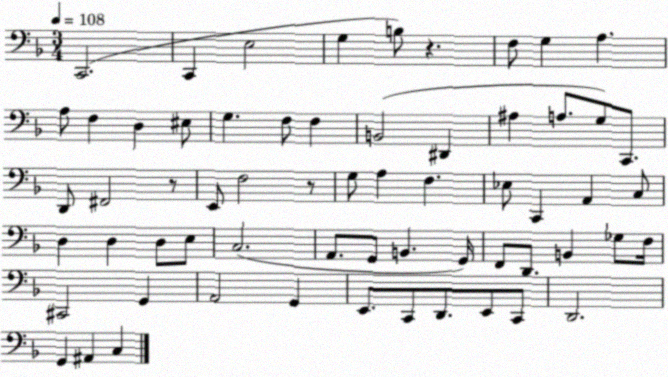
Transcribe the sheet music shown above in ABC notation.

X:1
T:
M:3/4
L:1/8
Q:1/4=108
K:F clef=bass
(C,,6 | C,,2 E,4 | G,2 =B,) z3 | F, G,2 A,3 |
A, F,2 D,2 ^E, | G,3 F, F,2 | (=B,,4 ^D,,2 | ^A,2 =A,3/2 G,) C,,3/2 |
D,, ^F,,4 z | E,, F,4 z | G, A,2 F,3 | _E, C,,2 A,,2 C, |
D,2 D,2 D, E, | (C,6 | A,,3/2 G,, =B,,3 G,,/2) | F,, D,,3/2 =B,,2 _G, F,/2 |
^C,,4 G,,2 | A,,4 G,,2 | E,,3/2 C,, D,,3/2 E,, C,, | D,,6 |
G,,2 ^A,,2 C,2 |]